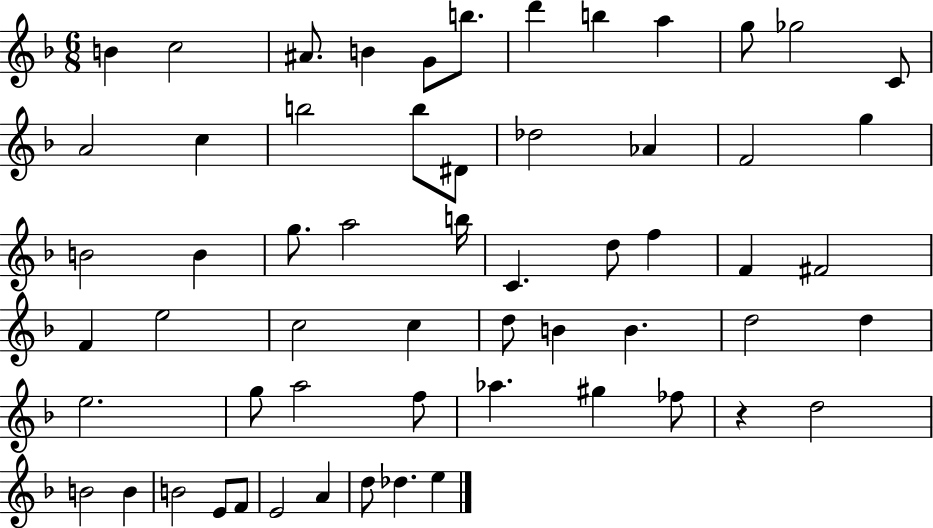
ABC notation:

X:1
T:
M:6/8
L:1/8
K:F
=B2 c4 | ^A3/2 =B2 G =b3/2 | d'2 =b2 a2 | g _g4 C |
A4 c2 | =b4 =b ^D | _d4 _A2 | F4 g2 |
=B4 =B2 | g3/2 a4 =b/2 | C3 d f2 | F2 ^F4 |
F2 e4 | c4 c2 | d =B2 =B3 | d4 d2 |
e6 | g a4 f | _a3 ^g2 _f | z2 d4 |
=B4 =B2 | =B4 E F | E4 A2 | d _d3 e2 |]